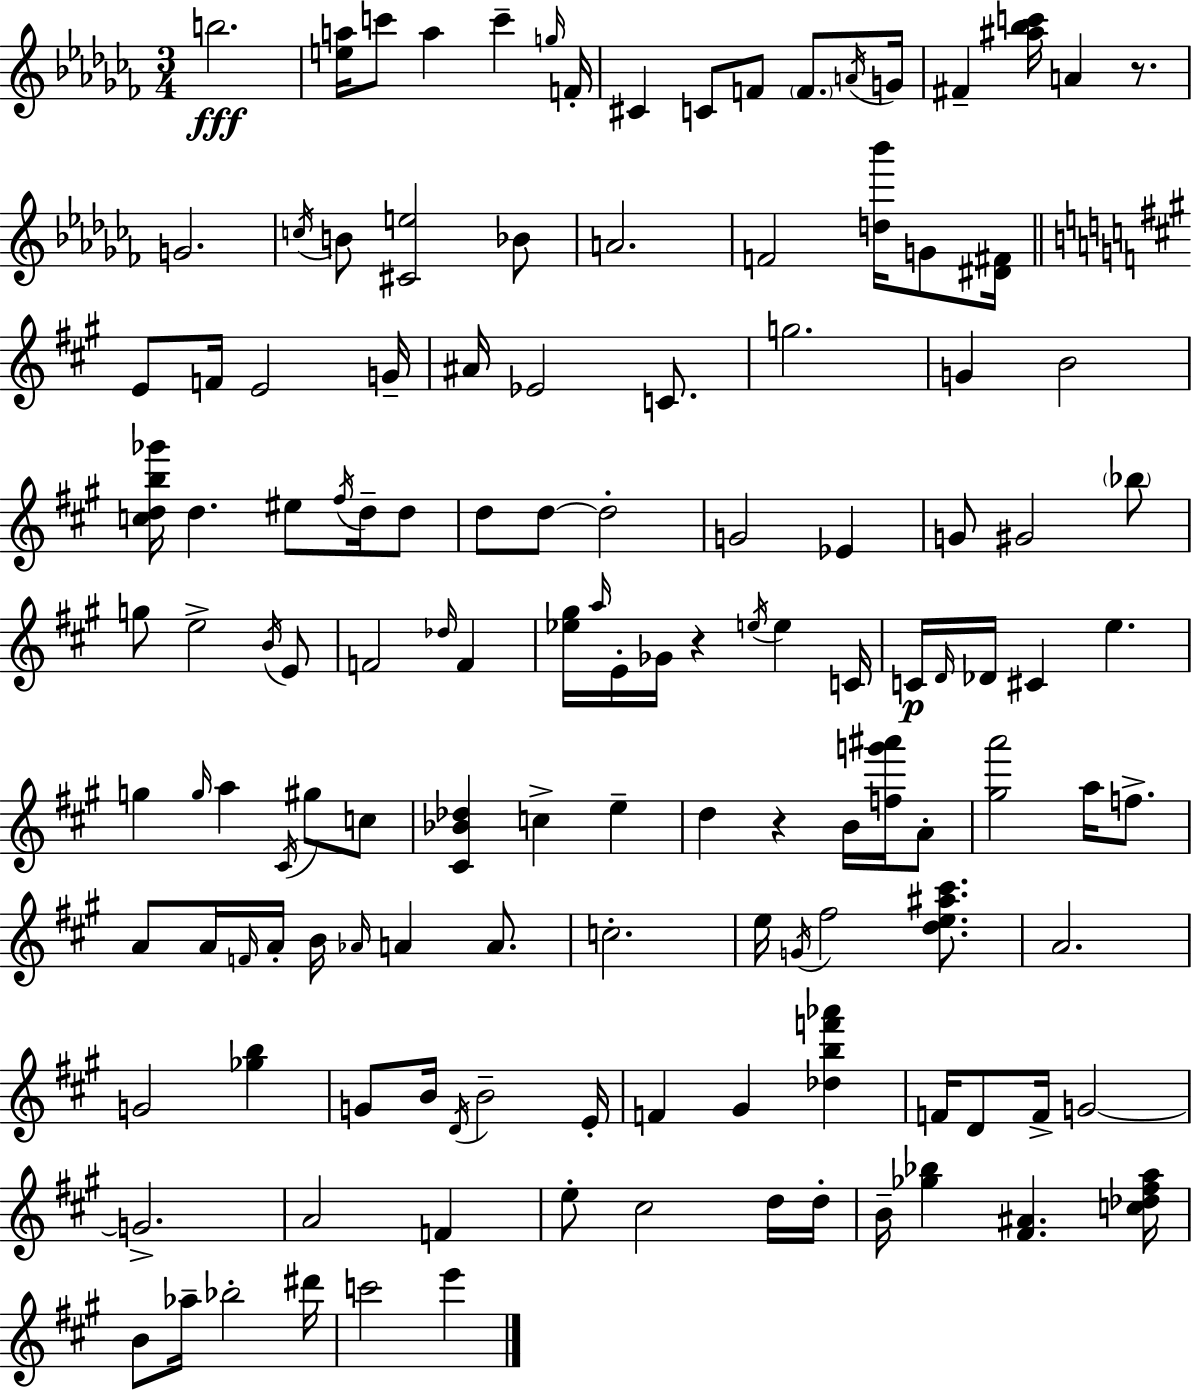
B5/h. [E5,A5]/s C6/e A5/q C6/q {G5/s} F4/s C#4/q C4/e F4/e F4/e. {A4/s} G4/s F#4/q [A#5,Bb5,C6]/s A4/q R/e. G4/h. {C5/s} B4/e [C#4,E5]/h Bb4/e A4/h. F4/h [D5,Bb6]/s G4/e [D#4,F#4]/s E4/e F4/s E4/h G4/s A#4/s Eb4/h C4/e. G5/h. G4/q B4/h [C5,D5,B5,Gb6]/s D5/q. E#5/e {F#5/s} D5/s D5/e D5/e D5/e D5/h G4/h Eb4/q G4/e G#4/h Bb5/e G5/e E5/h {B4/s} E4/e F4/h {Db5/s} F4/q [Eb5,G#5]/s {A5/s} E4/s Gb4/s R/q {E5/s} E5/q C4/s C4/s {D4/s} Db4/s C#4/q E5/q. G5/q {G5/s} A5/q {C#4/s} G#5/e C5/e [C#4,Bb4,Db5]/q C5/q E5/q D5/q R/q B4/s [F5,G6,A#6]/s A4/e [G#5,A6]/h A5/s F5/e. A4/e A4/s {F4/s} A4/s B4/s {Ab4/s} A4/q A4/e. C5/h. E5/s {G4/s} F#5/h [D5,E5,A#5,C#6]/e. A4/h. G4/h [Gb5,B5]/q G4/e B4/s {D4/s} B4/h E4/s F4/q G#4/q [Db5,B5,F6,Ab6]/q F4/s D4/e F4/s G4/h G4/h. A4/h F4/q E5/e C#5/h D5/s D5/s B4/s [Gb5,Bb5]/q [F#4,A#4]/q. [C5,Db5,F#5,A5]/s B4/e Ab5/s Bb5/h D#6/s C6/h E6/q